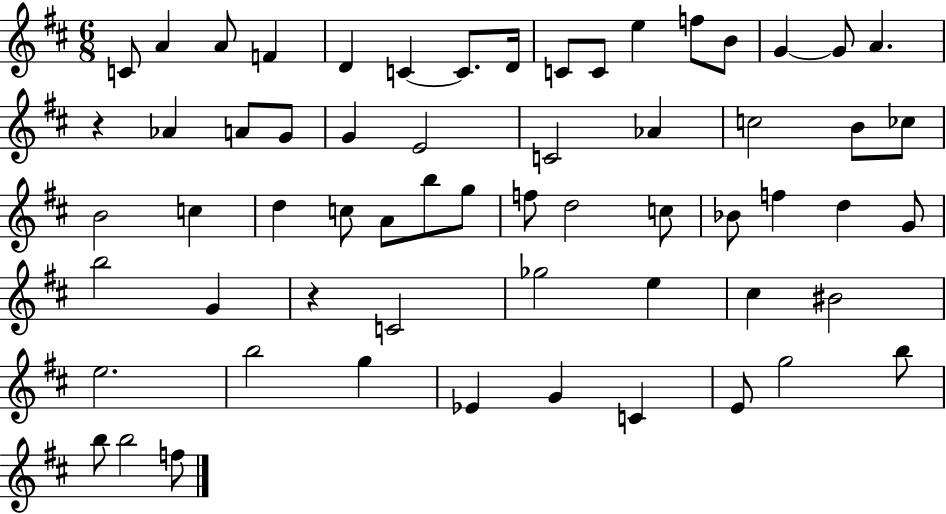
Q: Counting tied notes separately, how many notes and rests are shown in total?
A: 61